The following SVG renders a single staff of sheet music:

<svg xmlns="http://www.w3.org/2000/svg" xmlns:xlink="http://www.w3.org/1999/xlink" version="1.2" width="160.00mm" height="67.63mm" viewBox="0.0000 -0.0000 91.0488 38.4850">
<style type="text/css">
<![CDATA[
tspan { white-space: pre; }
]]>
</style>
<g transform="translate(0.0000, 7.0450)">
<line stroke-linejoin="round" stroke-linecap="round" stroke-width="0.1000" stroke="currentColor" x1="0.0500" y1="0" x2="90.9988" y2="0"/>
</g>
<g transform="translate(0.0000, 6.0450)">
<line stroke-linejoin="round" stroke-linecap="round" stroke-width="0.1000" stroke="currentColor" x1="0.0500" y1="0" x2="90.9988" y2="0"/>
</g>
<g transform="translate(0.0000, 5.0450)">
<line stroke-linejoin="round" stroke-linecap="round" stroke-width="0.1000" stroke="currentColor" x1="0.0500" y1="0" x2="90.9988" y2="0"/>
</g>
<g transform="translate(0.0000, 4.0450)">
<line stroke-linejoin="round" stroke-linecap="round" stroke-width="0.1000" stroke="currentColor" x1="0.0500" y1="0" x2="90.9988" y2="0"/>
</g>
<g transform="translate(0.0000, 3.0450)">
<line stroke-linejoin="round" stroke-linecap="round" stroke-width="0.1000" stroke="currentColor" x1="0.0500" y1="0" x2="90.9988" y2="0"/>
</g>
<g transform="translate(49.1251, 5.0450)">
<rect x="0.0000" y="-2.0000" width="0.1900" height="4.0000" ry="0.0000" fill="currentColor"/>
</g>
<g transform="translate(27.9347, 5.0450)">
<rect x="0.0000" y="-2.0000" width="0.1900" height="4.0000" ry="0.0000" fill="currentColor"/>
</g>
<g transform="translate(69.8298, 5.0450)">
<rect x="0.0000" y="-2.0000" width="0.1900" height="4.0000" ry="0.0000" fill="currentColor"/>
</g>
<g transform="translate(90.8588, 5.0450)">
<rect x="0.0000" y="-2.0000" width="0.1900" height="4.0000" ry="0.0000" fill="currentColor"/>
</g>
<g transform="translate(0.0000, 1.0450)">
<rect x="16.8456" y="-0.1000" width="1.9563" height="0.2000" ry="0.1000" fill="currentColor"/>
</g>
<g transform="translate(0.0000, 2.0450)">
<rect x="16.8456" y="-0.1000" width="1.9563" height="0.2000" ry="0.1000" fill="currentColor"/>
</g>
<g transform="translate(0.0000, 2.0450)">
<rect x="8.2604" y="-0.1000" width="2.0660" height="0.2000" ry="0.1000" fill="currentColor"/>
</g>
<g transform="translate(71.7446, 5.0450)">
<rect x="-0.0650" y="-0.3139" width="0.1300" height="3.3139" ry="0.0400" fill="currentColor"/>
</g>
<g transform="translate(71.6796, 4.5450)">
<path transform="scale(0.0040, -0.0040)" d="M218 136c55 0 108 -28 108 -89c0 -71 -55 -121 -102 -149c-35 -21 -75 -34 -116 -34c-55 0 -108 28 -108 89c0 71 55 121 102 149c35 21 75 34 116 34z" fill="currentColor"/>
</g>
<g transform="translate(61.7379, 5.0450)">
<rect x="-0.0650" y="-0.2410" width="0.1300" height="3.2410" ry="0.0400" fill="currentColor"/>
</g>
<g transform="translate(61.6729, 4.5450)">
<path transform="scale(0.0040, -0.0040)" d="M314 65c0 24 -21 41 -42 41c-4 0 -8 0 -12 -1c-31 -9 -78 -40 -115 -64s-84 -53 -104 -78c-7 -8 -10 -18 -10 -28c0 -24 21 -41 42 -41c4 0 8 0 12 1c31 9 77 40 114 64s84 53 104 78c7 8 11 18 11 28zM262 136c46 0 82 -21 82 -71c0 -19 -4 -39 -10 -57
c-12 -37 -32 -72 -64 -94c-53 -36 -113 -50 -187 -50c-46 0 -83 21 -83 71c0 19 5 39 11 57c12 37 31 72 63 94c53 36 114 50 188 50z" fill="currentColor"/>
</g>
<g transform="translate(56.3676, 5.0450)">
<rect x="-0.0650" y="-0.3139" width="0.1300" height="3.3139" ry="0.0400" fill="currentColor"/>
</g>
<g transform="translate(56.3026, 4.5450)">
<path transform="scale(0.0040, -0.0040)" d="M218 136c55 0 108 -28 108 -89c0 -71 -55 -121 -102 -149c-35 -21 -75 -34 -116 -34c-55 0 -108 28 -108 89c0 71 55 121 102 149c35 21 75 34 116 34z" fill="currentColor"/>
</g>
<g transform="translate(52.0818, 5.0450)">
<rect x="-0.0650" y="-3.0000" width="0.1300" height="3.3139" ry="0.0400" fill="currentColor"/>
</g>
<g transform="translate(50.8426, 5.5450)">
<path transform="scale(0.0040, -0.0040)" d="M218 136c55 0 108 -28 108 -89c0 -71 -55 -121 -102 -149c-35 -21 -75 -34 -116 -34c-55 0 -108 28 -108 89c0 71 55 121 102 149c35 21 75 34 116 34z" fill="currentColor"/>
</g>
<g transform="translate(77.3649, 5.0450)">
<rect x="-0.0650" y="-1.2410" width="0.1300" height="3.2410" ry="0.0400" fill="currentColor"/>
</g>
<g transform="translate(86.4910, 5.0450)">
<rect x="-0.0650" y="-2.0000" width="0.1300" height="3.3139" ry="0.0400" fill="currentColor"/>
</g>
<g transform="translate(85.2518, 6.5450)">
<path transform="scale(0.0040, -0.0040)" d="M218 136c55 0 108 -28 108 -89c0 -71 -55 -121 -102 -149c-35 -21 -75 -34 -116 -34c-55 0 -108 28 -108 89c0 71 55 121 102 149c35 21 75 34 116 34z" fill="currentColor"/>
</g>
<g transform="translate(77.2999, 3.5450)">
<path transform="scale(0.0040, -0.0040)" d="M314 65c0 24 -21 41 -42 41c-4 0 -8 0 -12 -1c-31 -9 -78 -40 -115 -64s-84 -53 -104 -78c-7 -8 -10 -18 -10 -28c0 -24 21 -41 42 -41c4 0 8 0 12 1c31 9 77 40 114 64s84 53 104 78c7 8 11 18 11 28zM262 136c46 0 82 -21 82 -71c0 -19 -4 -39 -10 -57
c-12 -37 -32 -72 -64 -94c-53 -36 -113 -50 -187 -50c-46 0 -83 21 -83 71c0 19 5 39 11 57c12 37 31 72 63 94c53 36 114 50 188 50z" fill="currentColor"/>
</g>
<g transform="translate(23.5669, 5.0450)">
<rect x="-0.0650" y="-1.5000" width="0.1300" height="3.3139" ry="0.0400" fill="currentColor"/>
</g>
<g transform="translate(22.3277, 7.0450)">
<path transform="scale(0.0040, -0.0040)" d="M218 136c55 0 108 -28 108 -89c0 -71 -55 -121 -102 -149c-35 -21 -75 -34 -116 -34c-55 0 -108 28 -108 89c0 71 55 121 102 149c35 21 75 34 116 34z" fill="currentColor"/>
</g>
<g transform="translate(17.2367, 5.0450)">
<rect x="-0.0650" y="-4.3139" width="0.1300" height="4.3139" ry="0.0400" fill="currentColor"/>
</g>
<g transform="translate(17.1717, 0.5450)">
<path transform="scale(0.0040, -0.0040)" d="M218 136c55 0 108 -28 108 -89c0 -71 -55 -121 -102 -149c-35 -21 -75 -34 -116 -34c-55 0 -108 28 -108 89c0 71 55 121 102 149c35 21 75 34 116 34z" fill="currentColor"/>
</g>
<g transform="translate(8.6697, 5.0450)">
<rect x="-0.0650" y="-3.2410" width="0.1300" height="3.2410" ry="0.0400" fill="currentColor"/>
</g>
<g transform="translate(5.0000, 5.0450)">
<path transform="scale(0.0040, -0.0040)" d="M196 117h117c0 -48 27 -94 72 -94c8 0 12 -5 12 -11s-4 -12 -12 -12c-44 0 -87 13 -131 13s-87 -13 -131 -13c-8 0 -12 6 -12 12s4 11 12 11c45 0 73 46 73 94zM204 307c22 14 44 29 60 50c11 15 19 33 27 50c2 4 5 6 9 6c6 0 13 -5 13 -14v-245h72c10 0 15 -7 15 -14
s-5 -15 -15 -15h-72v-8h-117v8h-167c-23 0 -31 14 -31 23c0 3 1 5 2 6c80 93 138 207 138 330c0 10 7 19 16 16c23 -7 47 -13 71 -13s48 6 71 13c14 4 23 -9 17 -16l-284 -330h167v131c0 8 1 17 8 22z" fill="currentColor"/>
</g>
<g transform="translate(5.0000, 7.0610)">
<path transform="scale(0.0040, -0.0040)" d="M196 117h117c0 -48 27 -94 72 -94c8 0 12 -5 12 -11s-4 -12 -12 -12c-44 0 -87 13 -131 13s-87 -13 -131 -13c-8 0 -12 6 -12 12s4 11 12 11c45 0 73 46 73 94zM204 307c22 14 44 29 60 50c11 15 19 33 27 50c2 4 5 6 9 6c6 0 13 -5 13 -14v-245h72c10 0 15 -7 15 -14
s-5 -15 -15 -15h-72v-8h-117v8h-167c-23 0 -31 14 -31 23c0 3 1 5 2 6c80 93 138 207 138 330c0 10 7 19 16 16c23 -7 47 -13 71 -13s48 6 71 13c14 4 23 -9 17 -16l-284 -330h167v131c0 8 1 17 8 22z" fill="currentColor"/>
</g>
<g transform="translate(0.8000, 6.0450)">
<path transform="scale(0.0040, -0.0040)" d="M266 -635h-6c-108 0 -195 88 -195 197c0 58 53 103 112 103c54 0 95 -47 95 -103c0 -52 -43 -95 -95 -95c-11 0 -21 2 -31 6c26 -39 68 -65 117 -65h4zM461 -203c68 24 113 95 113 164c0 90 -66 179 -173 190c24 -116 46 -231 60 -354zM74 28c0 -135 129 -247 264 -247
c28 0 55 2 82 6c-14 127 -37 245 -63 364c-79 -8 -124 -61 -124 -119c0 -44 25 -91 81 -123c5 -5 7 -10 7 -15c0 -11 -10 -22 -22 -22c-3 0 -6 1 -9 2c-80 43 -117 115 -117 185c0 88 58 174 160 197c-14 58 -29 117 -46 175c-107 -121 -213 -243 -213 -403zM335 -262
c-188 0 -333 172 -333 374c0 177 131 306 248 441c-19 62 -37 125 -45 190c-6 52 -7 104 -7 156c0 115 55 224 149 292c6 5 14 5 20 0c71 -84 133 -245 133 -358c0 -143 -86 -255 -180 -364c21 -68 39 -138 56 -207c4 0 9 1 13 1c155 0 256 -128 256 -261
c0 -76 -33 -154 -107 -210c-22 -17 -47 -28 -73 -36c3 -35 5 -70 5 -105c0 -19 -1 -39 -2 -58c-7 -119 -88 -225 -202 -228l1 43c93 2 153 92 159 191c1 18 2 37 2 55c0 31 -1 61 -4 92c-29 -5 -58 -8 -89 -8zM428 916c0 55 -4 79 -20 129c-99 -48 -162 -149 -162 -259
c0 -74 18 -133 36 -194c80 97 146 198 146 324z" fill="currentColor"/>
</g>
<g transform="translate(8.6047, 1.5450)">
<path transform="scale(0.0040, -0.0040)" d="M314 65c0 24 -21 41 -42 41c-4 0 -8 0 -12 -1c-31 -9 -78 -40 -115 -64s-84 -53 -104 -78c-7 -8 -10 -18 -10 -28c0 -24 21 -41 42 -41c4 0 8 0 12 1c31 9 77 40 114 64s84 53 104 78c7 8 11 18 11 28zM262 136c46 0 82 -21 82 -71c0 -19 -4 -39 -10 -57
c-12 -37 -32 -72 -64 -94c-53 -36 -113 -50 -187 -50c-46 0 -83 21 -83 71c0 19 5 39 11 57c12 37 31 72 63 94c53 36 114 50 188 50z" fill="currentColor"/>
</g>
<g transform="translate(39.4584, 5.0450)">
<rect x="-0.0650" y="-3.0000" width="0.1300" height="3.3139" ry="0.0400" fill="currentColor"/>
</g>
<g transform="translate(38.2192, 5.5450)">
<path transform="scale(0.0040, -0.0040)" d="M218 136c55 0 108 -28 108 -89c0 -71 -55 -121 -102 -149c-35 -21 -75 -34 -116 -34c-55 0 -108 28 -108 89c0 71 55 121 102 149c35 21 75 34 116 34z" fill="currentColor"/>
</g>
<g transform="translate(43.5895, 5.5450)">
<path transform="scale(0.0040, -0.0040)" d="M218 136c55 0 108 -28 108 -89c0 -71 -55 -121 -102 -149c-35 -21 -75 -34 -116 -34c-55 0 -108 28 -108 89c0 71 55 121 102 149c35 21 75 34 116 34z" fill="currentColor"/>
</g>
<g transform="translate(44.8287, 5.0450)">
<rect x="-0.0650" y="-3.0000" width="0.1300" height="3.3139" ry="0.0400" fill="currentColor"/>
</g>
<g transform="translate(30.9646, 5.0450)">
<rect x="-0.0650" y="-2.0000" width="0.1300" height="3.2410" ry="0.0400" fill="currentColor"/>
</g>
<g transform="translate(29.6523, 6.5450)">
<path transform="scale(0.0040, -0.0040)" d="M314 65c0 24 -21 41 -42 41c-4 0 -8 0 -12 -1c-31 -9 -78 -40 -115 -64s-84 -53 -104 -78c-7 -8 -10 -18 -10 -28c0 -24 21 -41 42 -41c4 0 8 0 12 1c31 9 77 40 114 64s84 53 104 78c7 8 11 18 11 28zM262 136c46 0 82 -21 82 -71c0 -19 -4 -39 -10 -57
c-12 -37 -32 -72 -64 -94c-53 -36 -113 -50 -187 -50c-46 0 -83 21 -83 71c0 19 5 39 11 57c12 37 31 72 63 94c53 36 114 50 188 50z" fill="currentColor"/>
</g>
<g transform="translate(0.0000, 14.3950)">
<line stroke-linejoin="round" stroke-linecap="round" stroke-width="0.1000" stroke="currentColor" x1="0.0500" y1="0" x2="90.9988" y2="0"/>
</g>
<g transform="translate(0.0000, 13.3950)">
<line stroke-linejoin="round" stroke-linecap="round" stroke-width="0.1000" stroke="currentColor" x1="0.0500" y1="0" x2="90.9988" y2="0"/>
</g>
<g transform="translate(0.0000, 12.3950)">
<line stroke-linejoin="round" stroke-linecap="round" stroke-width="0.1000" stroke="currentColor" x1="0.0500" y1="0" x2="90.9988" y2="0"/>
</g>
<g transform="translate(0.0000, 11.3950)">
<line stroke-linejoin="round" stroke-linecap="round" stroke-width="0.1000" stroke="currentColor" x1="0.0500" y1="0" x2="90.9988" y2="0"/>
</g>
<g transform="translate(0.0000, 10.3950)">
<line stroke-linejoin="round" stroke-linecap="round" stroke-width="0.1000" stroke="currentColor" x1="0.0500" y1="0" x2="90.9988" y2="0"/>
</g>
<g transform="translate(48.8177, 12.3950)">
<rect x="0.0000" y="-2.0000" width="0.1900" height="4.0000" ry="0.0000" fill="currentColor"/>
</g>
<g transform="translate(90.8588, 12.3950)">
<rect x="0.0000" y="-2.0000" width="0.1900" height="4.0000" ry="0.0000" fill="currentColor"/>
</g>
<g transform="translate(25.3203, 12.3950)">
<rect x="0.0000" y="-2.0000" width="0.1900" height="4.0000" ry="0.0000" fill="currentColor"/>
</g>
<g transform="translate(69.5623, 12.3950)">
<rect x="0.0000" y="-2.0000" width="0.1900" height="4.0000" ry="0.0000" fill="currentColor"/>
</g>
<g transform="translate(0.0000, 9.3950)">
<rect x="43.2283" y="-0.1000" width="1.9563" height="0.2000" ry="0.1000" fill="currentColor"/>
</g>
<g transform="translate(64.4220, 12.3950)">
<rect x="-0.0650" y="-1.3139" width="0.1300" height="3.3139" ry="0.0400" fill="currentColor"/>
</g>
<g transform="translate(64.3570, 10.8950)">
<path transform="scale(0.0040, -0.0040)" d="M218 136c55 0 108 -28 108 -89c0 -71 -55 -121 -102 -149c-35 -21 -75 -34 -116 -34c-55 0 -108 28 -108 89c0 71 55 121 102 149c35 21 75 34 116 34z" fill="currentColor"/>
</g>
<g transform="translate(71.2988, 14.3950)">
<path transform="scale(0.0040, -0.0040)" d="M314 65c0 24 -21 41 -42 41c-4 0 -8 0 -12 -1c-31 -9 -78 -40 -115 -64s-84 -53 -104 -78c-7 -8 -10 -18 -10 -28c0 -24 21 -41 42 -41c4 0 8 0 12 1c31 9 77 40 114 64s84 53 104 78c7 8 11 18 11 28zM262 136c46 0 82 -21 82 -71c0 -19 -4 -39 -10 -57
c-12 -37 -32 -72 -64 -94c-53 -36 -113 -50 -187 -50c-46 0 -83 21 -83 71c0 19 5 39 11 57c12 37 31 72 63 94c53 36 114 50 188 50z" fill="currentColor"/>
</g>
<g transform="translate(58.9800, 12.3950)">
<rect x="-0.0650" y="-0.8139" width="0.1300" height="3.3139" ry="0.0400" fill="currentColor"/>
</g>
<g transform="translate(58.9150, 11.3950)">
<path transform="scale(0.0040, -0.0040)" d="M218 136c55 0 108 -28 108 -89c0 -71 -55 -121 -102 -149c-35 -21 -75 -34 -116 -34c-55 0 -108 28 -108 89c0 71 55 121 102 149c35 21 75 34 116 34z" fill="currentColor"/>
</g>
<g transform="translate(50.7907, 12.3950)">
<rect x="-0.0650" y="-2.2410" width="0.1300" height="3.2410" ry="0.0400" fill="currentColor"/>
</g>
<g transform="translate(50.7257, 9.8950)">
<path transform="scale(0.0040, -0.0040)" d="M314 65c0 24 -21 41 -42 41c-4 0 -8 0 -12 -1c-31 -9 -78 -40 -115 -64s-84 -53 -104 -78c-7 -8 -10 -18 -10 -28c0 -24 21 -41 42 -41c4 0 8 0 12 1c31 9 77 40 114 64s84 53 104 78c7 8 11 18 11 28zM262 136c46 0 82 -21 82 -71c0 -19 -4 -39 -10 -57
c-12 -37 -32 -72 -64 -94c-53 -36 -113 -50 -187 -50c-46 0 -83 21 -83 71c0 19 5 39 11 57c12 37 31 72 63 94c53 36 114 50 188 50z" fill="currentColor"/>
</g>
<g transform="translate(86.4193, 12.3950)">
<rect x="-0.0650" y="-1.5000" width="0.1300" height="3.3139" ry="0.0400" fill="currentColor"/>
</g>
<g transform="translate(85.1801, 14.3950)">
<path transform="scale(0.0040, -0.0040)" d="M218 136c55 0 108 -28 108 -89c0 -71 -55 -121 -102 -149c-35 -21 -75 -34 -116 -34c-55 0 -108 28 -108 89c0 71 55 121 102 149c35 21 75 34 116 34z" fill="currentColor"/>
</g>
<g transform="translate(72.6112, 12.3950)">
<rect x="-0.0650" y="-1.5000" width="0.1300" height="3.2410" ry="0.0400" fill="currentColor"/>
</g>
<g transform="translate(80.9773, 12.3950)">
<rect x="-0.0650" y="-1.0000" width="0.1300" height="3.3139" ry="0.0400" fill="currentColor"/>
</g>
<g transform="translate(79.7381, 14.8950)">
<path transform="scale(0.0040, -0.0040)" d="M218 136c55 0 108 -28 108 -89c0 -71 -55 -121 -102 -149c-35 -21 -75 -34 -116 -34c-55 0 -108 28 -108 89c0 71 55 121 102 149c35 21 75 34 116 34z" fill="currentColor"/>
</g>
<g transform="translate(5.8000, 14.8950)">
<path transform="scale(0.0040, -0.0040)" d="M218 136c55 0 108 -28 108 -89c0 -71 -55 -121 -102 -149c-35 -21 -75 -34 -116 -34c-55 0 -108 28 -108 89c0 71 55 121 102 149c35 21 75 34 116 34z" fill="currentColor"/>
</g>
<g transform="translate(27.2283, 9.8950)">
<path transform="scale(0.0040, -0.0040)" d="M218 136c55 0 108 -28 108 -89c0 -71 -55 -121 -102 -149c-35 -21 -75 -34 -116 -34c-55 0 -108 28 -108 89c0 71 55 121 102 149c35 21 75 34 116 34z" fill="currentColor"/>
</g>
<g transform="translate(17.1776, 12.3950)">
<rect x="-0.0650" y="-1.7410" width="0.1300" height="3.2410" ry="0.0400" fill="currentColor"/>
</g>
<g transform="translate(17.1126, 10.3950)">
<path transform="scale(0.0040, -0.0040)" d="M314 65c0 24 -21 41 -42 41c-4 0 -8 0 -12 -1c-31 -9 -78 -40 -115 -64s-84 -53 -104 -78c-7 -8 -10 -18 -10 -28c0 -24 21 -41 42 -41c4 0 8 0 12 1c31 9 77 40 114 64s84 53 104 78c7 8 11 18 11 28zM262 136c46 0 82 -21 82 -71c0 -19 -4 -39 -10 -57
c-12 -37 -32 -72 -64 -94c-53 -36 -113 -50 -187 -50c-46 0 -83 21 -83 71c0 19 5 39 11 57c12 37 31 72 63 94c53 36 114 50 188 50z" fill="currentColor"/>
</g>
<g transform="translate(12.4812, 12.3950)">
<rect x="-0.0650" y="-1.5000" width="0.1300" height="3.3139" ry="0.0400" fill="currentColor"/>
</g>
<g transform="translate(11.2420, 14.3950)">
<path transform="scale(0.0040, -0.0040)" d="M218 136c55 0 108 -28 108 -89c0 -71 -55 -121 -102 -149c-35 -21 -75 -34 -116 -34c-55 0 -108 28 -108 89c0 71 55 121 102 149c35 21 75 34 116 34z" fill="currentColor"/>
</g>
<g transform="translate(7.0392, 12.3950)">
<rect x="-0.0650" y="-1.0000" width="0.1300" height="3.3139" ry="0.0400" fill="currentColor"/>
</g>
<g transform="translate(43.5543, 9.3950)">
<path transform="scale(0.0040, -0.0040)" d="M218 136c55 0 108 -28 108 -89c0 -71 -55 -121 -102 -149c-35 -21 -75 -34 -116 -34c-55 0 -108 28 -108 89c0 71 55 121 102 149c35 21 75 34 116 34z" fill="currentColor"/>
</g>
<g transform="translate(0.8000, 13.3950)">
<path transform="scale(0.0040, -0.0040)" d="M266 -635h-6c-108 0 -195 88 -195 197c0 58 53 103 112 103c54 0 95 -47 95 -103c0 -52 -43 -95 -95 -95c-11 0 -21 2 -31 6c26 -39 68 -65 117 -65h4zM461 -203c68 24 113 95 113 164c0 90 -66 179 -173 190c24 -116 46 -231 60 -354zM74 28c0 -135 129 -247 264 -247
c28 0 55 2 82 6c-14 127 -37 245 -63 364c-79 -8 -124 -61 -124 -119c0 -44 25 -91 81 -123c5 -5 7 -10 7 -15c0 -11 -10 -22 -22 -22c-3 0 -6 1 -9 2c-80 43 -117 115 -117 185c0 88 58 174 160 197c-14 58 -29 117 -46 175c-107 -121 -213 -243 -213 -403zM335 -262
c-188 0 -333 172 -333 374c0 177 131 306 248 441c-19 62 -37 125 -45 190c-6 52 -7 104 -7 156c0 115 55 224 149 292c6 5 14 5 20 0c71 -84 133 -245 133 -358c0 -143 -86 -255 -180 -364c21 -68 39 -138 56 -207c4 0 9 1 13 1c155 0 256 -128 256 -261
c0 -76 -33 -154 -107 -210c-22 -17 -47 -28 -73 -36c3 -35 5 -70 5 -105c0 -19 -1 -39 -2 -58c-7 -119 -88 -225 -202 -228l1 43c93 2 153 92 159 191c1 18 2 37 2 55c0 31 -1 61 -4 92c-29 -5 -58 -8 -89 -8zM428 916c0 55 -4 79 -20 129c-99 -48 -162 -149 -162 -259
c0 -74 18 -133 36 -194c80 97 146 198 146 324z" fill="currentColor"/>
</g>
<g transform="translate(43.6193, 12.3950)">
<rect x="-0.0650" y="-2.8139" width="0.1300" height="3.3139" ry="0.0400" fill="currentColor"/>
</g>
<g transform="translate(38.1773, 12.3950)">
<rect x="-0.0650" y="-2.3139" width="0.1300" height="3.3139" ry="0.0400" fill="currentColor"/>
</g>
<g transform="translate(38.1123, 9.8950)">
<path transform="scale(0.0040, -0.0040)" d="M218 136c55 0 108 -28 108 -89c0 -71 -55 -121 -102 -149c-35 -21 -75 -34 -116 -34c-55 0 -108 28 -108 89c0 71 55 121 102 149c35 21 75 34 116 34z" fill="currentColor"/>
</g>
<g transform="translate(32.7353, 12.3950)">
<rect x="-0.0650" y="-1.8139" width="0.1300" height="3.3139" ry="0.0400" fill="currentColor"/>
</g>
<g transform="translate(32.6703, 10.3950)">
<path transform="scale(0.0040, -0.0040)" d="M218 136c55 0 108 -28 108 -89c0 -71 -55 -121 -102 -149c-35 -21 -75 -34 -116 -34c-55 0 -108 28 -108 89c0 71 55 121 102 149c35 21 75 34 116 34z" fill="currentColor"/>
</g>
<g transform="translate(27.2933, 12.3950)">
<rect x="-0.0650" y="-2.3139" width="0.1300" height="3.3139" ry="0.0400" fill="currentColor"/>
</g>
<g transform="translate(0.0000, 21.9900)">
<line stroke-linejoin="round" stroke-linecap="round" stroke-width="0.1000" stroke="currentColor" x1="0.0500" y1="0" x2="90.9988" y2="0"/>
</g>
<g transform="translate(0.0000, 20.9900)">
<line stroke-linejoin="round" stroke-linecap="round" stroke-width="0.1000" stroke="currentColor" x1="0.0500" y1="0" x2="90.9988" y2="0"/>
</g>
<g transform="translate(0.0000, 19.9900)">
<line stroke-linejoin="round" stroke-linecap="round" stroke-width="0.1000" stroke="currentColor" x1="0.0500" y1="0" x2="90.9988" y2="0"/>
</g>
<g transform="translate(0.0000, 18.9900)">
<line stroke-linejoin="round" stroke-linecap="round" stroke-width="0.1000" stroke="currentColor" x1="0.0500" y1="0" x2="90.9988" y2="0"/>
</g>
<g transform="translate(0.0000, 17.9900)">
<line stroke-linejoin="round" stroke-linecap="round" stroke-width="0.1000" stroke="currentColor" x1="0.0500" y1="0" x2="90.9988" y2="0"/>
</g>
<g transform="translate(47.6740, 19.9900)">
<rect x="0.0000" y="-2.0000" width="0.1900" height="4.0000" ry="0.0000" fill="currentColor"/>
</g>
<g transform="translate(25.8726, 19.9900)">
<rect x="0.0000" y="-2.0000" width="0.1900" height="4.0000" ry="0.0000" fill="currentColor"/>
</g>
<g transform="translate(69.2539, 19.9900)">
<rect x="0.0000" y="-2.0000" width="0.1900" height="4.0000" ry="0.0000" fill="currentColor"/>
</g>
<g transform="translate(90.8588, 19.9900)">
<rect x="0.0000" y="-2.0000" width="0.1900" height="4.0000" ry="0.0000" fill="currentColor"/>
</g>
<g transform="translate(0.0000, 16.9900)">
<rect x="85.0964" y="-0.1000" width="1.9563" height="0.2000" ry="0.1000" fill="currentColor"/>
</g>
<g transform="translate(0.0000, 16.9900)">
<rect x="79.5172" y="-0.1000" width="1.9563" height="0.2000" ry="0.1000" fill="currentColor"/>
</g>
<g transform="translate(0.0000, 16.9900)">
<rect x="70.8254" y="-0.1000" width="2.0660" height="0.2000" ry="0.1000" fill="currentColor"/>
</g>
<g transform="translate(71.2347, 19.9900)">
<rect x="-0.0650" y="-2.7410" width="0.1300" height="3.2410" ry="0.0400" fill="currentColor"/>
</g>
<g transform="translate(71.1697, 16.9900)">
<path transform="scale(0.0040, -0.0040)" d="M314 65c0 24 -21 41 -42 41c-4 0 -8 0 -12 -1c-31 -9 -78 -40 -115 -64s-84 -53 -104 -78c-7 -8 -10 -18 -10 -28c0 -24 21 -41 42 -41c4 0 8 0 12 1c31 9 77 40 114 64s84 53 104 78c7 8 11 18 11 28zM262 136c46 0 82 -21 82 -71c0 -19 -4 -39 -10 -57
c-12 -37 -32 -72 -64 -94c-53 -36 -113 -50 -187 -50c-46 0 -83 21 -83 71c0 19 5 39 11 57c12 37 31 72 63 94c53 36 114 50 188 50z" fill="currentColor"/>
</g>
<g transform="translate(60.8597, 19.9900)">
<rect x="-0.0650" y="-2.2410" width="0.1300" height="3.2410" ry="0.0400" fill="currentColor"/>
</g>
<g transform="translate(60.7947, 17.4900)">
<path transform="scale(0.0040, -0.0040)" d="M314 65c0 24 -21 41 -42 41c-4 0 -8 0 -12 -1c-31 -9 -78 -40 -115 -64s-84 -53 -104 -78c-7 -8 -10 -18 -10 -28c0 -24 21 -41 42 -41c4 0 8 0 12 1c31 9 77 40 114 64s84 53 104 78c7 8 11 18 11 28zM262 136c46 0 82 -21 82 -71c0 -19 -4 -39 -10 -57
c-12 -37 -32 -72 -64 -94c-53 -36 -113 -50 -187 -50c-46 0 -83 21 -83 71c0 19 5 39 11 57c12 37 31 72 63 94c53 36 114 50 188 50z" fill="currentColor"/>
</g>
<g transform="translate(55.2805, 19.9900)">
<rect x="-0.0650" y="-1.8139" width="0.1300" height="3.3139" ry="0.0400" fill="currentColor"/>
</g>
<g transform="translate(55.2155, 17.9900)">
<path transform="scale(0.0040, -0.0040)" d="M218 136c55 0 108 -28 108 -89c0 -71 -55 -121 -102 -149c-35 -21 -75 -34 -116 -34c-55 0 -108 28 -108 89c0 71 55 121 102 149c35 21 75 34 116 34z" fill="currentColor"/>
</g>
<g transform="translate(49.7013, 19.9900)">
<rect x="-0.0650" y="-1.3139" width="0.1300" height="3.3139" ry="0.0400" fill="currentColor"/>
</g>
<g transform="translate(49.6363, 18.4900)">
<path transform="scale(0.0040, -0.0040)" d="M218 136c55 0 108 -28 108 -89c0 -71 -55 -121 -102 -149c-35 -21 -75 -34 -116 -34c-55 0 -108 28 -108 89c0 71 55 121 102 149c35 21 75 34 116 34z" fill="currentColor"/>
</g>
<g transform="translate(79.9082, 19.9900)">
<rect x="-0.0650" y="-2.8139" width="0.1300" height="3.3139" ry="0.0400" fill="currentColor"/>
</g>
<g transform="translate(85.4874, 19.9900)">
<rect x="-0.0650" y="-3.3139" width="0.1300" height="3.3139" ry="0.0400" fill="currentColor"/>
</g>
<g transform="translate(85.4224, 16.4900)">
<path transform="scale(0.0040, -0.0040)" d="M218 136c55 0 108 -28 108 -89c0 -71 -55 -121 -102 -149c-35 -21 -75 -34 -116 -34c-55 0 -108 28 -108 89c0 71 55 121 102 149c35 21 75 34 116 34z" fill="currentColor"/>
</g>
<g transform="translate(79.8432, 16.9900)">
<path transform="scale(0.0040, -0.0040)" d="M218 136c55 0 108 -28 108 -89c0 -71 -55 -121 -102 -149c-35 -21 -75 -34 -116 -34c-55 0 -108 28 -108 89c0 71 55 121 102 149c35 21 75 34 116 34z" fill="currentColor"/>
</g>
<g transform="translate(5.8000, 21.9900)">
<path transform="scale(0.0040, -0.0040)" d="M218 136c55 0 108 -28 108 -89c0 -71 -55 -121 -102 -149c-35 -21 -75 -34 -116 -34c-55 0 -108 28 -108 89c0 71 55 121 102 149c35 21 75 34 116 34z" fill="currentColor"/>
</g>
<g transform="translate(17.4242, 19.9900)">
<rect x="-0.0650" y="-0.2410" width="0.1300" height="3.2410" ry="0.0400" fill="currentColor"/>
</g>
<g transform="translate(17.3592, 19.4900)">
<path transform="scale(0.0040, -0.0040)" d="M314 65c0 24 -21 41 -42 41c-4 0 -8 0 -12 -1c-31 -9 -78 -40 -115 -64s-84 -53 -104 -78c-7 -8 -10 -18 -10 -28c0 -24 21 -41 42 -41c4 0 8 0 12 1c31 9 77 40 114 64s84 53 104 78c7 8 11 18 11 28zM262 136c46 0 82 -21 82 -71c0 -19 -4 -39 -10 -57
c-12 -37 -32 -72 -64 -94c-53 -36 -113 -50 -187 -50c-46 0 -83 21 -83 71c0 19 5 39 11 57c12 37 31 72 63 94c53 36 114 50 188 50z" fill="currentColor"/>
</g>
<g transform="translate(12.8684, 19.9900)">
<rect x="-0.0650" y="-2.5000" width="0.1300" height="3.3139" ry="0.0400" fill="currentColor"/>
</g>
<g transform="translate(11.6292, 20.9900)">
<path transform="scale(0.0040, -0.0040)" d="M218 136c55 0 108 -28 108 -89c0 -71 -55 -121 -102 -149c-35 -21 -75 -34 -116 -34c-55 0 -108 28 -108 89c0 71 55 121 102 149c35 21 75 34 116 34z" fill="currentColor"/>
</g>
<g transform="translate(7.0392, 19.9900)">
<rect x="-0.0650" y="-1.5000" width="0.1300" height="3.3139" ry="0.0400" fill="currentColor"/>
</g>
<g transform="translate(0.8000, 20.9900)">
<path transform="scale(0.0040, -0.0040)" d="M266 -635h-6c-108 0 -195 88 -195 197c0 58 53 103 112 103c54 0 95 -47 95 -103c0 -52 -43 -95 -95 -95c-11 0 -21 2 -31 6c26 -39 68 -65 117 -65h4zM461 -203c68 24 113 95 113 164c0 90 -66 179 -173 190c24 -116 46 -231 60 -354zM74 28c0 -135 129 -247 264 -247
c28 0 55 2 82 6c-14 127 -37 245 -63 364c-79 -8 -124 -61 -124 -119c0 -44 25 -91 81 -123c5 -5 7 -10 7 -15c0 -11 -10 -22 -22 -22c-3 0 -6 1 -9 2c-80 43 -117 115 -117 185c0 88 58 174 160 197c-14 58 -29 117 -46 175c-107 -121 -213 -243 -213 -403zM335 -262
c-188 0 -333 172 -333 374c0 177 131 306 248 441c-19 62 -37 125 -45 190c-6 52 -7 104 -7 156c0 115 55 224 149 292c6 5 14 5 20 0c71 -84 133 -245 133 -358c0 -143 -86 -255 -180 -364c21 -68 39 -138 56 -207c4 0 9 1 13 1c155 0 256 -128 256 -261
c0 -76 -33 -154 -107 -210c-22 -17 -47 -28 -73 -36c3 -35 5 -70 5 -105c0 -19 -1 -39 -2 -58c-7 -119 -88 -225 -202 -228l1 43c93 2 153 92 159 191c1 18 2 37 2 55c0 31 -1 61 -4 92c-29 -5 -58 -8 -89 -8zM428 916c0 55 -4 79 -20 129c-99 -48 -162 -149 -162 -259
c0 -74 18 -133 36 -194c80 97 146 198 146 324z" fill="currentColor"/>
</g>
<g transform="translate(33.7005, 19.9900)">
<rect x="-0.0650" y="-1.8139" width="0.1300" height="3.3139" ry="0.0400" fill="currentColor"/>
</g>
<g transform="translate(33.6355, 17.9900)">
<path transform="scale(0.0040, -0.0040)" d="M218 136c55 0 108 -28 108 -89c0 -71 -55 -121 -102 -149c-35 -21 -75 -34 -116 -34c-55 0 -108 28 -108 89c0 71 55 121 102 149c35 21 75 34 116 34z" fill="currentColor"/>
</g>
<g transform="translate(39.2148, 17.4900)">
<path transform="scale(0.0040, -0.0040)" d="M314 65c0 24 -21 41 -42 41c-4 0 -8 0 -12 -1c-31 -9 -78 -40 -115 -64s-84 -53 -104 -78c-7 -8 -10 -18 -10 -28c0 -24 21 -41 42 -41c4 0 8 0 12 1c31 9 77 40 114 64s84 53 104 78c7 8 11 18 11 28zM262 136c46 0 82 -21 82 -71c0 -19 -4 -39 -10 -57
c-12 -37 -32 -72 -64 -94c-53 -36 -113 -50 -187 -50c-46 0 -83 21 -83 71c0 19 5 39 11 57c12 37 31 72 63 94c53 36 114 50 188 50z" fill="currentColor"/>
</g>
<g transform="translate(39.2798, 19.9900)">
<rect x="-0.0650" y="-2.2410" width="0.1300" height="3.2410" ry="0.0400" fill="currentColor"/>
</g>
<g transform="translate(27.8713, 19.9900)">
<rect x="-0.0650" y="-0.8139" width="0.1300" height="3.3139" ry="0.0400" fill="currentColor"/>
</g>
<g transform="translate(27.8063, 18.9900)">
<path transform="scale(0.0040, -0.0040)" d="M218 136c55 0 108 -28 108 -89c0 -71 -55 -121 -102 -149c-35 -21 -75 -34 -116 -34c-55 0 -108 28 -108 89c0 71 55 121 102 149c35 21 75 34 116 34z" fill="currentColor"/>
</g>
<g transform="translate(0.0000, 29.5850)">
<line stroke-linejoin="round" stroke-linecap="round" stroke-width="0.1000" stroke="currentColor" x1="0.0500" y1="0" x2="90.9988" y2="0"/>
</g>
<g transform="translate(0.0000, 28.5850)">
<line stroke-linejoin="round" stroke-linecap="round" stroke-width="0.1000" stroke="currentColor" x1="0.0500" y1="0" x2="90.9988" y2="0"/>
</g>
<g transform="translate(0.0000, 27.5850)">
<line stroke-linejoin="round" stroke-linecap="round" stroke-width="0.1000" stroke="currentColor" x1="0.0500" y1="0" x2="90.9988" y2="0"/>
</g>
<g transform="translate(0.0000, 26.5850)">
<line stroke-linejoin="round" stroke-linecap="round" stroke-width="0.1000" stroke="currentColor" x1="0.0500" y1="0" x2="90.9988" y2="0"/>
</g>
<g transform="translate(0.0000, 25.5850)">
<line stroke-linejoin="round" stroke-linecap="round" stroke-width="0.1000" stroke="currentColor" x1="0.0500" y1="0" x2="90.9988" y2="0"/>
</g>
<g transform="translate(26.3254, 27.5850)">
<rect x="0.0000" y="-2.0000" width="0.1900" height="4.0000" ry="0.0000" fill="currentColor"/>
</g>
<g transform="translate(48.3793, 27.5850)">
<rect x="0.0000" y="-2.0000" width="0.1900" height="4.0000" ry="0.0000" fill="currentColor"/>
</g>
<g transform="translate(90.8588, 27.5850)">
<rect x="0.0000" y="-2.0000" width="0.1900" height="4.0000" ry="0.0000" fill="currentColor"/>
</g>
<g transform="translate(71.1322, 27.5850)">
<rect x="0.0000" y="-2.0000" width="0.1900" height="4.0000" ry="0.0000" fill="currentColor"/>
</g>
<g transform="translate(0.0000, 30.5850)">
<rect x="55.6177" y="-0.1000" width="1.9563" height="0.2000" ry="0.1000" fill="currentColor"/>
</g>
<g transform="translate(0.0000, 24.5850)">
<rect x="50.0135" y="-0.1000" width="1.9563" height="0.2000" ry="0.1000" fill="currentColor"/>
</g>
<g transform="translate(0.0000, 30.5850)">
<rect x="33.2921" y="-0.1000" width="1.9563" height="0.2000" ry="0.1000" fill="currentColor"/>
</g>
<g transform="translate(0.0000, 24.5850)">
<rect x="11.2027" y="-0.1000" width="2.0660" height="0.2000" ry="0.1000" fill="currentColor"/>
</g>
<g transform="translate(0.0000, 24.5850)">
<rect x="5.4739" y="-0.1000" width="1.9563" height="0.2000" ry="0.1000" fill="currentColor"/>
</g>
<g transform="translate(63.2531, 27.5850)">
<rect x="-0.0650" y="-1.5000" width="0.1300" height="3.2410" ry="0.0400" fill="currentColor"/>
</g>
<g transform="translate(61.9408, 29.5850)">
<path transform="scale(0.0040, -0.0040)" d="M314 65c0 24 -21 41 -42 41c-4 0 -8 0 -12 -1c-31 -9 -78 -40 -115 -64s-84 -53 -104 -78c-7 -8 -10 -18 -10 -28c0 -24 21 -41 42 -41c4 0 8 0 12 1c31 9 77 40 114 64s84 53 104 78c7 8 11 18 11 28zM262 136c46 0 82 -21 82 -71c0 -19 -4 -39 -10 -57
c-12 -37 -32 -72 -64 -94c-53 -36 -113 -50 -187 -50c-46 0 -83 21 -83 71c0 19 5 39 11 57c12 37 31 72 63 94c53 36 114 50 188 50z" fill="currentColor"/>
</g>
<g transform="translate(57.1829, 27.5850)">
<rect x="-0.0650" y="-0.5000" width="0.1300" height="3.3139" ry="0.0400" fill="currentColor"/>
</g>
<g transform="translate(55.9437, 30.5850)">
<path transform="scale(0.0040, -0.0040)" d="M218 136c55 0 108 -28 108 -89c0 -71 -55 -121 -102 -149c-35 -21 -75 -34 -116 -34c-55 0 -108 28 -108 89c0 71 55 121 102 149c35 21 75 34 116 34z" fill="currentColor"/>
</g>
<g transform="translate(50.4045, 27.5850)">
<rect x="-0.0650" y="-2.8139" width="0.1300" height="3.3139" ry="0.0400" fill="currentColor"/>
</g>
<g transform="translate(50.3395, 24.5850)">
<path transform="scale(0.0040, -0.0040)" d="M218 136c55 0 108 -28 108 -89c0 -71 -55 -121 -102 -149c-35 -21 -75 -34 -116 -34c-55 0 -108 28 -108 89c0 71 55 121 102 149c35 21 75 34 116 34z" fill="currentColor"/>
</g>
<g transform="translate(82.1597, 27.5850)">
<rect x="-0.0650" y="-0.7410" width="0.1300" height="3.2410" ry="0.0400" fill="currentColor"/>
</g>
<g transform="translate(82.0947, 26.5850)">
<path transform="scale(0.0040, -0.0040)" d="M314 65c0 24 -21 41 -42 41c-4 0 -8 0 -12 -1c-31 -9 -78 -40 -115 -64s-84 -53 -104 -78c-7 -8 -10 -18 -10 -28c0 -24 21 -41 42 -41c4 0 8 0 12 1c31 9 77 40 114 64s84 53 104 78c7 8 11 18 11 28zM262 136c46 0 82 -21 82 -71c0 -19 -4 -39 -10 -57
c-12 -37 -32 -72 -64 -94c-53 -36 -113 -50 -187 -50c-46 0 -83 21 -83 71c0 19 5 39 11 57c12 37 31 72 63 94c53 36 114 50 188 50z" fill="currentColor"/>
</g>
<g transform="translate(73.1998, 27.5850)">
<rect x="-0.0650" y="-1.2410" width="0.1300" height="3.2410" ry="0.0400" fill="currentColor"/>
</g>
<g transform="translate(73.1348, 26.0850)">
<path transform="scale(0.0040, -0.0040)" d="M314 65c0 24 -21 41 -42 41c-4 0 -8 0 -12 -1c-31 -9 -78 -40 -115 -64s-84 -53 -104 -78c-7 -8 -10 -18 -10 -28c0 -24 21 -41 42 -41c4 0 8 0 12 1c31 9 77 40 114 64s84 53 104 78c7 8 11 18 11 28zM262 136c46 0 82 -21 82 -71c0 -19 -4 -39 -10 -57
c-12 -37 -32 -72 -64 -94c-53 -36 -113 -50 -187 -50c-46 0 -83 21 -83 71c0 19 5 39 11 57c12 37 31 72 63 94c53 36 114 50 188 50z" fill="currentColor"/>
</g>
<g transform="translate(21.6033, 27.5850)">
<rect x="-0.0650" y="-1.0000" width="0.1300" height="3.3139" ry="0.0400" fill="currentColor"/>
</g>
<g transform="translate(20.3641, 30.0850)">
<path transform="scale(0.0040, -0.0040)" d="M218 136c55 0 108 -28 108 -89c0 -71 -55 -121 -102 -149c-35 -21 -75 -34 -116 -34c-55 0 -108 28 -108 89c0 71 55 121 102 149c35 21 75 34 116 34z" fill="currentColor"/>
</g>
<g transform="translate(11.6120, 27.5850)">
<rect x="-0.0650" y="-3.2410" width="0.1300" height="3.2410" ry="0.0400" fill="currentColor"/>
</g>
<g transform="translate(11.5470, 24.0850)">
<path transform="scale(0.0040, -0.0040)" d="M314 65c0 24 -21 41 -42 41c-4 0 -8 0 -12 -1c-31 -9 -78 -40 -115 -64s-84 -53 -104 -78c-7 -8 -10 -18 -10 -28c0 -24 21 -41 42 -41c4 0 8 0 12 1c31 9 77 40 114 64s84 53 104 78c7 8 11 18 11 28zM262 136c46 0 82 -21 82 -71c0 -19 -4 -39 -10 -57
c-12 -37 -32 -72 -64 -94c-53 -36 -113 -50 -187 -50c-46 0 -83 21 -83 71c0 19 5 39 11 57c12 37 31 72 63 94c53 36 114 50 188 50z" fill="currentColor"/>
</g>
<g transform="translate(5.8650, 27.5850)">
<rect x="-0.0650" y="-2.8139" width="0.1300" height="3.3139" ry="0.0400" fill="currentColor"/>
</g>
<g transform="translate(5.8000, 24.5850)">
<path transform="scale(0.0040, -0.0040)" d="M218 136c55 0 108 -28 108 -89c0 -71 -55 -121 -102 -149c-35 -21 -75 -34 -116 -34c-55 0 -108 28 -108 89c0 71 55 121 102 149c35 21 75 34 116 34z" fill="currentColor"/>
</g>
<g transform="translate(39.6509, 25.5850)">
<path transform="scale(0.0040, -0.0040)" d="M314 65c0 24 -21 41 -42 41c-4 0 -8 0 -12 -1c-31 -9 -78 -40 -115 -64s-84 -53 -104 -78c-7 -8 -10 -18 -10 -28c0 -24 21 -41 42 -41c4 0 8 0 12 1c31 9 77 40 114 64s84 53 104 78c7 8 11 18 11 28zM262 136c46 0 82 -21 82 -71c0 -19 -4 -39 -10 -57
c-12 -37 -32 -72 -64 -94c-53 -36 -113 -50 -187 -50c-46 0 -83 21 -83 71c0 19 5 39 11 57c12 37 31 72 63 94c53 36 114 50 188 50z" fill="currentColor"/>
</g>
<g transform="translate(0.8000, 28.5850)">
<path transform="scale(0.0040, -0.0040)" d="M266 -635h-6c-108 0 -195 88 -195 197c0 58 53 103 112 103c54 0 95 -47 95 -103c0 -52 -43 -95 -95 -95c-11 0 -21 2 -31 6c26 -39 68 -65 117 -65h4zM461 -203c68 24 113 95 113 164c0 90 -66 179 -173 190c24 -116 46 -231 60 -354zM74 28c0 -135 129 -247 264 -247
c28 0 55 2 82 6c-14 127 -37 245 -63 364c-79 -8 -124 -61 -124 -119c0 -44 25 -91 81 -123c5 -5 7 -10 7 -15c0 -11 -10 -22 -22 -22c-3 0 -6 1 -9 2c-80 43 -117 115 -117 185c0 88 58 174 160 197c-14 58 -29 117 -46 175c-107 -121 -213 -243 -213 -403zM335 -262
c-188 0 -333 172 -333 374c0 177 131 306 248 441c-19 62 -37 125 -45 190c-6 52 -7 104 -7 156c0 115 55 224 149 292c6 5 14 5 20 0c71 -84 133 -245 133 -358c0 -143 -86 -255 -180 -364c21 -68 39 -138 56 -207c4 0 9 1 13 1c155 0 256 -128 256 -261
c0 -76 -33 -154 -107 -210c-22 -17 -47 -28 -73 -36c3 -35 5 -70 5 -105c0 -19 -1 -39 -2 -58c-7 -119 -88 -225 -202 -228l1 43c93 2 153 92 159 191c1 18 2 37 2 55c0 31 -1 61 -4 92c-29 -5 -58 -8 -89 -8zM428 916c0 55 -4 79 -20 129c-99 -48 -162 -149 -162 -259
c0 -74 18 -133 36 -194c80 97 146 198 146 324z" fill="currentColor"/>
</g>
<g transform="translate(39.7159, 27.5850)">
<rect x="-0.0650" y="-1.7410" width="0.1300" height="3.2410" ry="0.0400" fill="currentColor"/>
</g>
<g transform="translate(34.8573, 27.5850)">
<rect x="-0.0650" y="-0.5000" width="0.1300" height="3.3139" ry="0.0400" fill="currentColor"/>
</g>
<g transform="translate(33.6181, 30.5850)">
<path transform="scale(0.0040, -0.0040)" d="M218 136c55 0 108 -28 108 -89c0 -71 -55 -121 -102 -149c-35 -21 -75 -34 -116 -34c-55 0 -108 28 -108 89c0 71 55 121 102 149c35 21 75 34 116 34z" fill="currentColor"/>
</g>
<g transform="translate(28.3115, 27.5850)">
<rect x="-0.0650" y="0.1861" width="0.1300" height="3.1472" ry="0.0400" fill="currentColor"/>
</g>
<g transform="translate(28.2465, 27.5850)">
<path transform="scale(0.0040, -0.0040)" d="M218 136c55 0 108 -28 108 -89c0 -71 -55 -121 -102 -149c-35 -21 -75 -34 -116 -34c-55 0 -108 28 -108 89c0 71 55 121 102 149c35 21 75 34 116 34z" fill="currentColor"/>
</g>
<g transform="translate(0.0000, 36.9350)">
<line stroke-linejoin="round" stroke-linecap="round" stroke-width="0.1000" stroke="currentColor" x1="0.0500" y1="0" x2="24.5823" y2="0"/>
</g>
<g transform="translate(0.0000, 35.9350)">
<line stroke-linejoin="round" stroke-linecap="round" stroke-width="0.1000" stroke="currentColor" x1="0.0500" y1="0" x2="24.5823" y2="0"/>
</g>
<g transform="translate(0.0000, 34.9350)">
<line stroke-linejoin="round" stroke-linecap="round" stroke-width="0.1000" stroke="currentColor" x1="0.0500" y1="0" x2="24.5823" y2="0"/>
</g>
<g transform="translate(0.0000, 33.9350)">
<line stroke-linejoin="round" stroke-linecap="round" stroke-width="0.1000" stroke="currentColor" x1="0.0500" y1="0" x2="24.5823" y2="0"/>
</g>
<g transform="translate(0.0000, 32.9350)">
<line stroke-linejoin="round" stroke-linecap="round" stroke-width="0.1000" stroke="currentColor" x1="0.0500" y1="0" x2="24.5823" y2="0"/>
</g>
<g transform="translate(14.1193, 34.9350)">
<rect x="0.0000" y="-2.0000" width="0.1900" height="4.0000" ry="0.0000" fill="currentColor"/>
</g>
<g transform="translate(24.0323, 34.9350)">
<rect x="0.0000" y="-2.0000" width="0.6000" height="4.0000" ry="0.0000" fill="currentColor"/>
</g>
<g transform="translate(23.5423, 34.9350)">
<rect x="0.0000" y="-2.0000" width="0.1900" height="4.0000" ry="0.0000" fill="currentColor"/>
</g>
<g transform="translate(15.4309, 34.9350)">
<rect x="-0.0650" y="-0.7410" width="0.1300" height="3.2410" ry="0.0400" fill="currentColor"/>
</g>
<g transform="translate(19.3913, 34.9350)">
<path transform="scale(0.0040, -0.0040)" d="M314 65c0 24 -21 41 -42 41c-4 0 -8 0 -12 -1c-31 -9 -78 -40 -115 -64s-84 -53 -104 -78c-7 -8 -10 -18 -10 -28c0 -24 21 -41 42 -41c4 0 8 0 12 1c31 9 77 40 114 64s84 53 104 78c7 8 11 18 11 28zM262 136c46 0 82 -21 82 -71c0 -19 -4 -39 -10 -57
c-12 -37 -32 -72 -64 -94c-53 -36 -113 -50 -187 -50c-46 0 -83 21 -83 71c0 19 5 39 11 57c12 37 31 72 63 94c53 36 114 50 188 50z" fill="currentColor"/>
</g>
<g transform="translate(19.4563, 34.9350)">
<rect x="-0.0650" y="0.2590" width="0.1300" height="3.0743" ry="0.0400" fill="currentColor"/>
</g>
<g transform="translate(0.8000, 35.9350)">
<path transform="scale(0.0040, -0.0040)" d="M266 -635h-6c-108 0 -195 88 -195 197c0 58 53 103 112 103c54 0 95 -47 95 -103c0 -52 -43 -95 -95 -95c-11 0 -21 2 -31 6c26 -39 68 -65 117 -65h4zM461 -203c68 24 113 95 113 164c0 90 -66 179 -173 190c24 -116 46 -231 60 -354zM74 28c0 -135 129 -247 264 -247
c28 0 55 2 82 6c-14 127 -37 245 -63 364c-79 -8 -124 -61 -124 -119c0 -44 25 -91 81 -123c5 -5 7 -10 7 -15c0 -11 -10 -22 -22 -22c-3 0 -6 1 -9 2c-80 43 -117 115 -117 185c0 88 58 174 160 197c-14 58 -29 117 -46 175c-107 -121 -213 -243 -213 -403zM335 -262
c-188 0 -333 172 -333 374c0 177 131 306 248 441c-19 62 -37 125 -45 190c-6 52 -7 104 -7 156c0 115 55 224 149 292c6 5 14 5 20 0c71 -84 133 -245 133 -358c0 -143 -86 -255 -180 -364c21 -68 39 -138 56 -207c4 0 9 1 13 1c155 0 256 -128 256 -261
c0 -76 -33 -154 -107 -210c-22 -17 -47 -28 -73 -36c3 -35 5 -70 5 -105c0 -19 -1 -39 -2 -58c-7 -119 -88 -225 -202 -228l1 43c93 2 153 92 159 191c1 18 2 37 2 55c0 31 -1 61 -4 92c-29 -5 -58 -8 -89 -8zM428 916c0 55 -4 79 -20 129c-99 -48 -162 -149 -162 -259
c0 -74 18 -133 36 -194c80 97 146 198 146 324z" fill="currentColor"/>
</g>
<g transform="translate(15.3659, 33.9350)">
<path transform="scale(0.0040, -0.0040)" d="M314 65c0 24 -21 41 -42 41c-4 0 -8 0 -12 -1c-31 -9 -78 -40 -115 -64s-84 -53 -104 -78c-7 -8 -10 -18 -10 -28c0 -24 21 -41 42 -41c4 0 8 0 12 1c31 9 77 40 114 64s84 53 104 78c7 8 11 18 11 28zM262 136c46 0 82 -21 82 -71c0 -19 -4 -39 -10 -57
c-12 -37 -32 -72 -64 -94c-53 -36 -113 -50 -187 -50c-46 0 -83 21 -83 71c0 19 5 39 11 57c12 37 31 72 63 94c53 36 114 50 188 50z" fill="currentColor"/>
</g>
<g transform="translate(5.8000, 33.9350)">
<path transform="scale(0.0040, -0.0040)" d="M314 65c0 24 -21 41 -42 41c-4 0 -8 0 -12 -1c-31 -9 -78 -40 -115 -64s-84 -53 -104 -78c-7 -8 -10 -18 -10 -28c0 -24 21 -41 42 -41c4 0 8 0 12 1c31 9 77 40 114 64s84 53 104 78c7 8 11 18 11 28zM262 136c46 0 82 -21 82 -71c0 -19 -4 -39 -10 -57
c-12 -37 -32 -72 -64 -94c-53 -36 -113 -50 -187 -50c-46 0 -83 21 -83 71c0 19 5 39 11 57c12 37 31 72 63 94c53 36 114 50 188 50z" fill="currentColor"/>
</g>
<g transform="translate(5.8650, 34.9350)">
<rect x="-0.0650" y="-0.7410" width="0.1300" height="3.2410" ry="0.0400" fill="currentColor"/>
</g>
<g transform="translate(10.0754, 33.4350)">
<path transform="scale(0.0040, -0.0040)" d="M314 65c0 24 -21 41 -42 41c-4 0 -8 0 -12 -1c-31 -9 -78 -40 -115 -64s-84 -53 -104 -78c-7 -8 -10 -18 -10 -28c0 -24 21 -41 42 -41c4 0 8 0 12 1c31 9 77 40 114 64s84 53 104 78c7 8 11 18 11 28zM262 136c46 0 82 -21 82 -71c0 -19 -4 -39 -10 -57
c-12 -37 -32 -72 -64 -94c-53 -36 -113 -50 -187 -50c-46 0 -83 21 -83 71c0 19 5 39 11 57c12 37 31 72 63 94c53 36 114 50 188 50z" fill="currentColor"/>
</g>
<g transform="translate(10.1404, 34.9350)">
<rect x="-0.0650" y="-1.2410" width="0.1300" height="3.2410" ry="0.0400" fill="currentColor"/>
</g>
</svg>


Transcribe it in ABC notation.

X:1
T:
M:4/4
L:1/8
K:C
b4 d'2 E2 | F4 A2 A2 | A2 c2 c4 | c2 e4 F2 |
D2 E2 f4 | g2 f2 g2 a2 | g4 d2 e2 | E4 D2 E2 |
E2 G2 c4 | d2 f2 g4 | e2 f2 g4 | a4 a2 b2 |
a2 b4 D2 | B2 C2 f4 | a2 C2 E4 | e4 d4 |
d4 e4 | d4 B4 |]